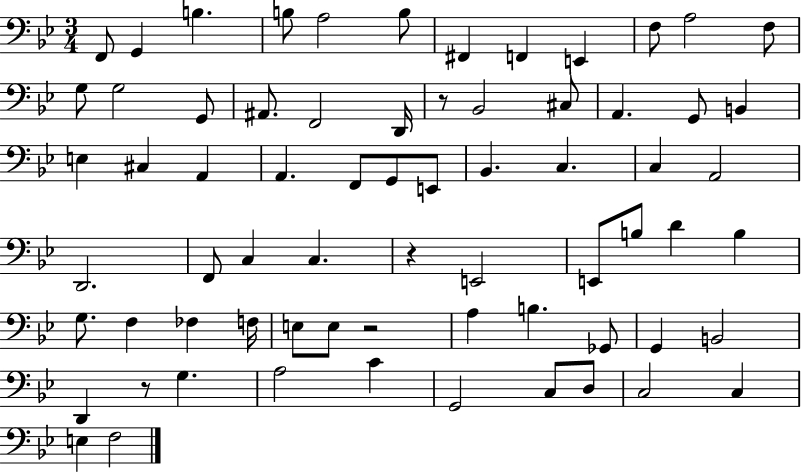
{
  \clef bass
  \numericTimeSignature
  \time 3/4
  \key bes \major
  f,8 g,4 b4. | b8 a2 b8 | fis,4 f,4 e,4 | f8 a2 f8 | \break g8 g2 g,8 | ais,8. f,2 d,16 | r8 bes,2 cis8 | a,4. g,8 b,4 | \break e4 cis4 a,4 | a,4. f,8 g,8 e,8 | bes,4. c4. | c4 a,2 | \break d,2. | f,8 c4 c4. | r4 e,2 | e,8 b8 d'4 b4 | \break g8. f4 fes4 f16 | e8 e8 r2 | a4 b4. ges,8 | g,4 b,2 | \break d,4 r8 g4. | a2 c'4 | g,2 c8 d8 | c2 c4 | \break e4 f2 | \bar "|."
}